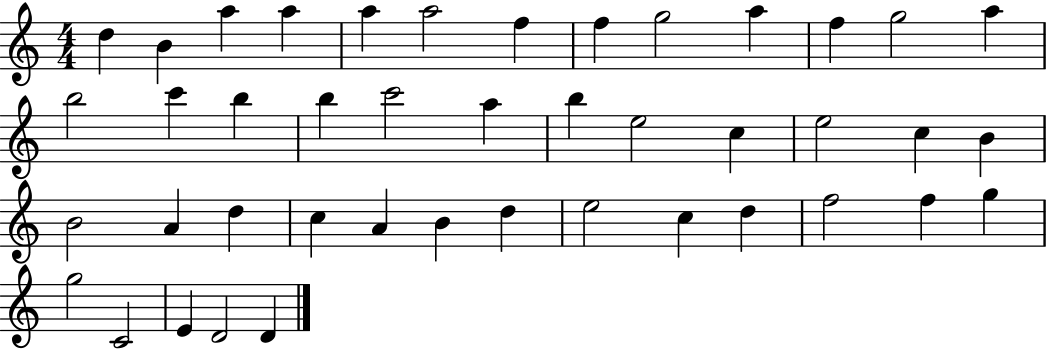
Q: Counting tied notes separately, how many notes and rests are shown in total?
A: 43